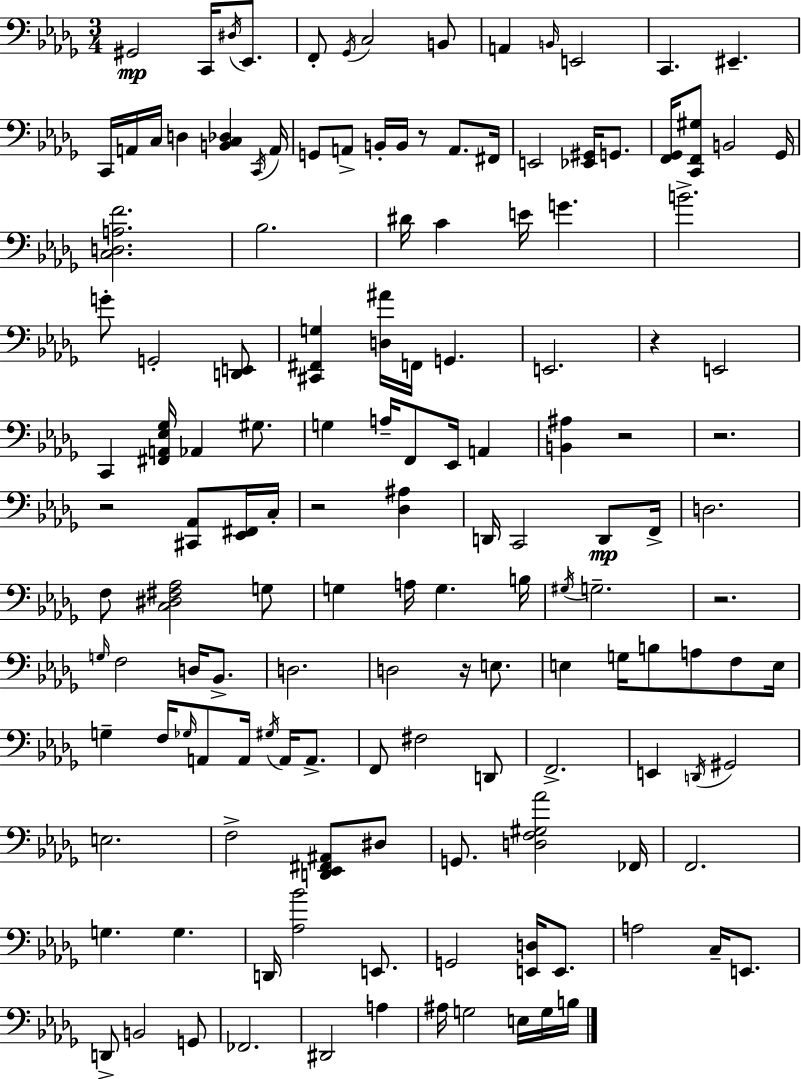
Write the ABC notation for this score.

X:1
T:
M:3/4
L:1/8
K:Bbm clef=bass
!mp!^G,,4 C,,/2 {/^D,/2} E,,3/2 | .F,, {/G,,/2} C,4 =B,, | =A,,2 {=B,,/2} =E,,4 | C,,3 !tenuto!^E,,3 |
C,,/2 =A,,/2 C,/2 =D,2 [=B,,C,_D,]2 {/C,,/2} =A,,/2 | =G,, !accent!=A,, .=B,,/2 =B,,/2 z =A,,3/2 ^F,,/2 | =E,,4 [_E,,^G,,]/2 =G,,3/2 | [F,,G,,]/2 [C,,F,,^G,] =B,,4 _G,,/2 |
[C,=D,=A,F]6 | B,6 | ^D/2 C2 =E/2 =G3 | !accent!=B6 |
.=G .=G,,4 [=D,,=E,,] | [^C,,^F,,=G,]2 [=D,^A]/2 =F,,/2 =G,,3 | =E,,6 | z2 =E,,4 |
C,,2 [^F,,=A,,E,G,]/2 _A,,2 ^G,3/2 | =G,2 !tenuto!=A,/2 F,, E,,/2 =A,,2 | [=B,,^A,]2 z4 | z6 |
z4 [^C,,A,,] [E,,^F,,]/2 .=C,/2 | z4 [D,^A,]2 | =D,,/2 C,,4 !mp!=D,, !accent!F,,/2 | =D,6 |
F, [C,^D,^F,A,]4 =G, | =G,2 =A,/2 =G,3 =B,/2 | {/^G,/2} !tenuto!=G,6 | z6 |
{=G,/2} F,4 =D,/2 !accent!B,,3/2 | =D,6 | =D,4 z/2 =E,3/2 | =E,2 =G,/2 =B, =A, F, =E,/2 |
!tenuto!=G,2 F,/2 {_G,/2} =A,, =A,,/2 {/^G,/2} =A,,/2 !accent!=A,,3/2 | F,, ^F,4 =D,, | !accent!F,,6 | =E,,2 {/=D,,/2} ^G,,4 |
=E,6 | !accent!F,4 [=D,,E,,^F,,^A,,] ^D, | =G,,3/2 [=D,F,^G,A]4 _F,,/2 | F,,6 |
=G,3 =G,3 | =D,,/2 [A,B]4 =E,,3/2 | =G,,4 [=E,,=D,]/2 =E,,3/2 | =A,4 !tenuto!C,/2 =E,,3/2 |
!accent!=D,, =B,,4 =G,, | _F,,6 | ^D,,4 =A,2 | ^A,/2 =G,4 =E,/2 =G,/2 =B,/2 |]